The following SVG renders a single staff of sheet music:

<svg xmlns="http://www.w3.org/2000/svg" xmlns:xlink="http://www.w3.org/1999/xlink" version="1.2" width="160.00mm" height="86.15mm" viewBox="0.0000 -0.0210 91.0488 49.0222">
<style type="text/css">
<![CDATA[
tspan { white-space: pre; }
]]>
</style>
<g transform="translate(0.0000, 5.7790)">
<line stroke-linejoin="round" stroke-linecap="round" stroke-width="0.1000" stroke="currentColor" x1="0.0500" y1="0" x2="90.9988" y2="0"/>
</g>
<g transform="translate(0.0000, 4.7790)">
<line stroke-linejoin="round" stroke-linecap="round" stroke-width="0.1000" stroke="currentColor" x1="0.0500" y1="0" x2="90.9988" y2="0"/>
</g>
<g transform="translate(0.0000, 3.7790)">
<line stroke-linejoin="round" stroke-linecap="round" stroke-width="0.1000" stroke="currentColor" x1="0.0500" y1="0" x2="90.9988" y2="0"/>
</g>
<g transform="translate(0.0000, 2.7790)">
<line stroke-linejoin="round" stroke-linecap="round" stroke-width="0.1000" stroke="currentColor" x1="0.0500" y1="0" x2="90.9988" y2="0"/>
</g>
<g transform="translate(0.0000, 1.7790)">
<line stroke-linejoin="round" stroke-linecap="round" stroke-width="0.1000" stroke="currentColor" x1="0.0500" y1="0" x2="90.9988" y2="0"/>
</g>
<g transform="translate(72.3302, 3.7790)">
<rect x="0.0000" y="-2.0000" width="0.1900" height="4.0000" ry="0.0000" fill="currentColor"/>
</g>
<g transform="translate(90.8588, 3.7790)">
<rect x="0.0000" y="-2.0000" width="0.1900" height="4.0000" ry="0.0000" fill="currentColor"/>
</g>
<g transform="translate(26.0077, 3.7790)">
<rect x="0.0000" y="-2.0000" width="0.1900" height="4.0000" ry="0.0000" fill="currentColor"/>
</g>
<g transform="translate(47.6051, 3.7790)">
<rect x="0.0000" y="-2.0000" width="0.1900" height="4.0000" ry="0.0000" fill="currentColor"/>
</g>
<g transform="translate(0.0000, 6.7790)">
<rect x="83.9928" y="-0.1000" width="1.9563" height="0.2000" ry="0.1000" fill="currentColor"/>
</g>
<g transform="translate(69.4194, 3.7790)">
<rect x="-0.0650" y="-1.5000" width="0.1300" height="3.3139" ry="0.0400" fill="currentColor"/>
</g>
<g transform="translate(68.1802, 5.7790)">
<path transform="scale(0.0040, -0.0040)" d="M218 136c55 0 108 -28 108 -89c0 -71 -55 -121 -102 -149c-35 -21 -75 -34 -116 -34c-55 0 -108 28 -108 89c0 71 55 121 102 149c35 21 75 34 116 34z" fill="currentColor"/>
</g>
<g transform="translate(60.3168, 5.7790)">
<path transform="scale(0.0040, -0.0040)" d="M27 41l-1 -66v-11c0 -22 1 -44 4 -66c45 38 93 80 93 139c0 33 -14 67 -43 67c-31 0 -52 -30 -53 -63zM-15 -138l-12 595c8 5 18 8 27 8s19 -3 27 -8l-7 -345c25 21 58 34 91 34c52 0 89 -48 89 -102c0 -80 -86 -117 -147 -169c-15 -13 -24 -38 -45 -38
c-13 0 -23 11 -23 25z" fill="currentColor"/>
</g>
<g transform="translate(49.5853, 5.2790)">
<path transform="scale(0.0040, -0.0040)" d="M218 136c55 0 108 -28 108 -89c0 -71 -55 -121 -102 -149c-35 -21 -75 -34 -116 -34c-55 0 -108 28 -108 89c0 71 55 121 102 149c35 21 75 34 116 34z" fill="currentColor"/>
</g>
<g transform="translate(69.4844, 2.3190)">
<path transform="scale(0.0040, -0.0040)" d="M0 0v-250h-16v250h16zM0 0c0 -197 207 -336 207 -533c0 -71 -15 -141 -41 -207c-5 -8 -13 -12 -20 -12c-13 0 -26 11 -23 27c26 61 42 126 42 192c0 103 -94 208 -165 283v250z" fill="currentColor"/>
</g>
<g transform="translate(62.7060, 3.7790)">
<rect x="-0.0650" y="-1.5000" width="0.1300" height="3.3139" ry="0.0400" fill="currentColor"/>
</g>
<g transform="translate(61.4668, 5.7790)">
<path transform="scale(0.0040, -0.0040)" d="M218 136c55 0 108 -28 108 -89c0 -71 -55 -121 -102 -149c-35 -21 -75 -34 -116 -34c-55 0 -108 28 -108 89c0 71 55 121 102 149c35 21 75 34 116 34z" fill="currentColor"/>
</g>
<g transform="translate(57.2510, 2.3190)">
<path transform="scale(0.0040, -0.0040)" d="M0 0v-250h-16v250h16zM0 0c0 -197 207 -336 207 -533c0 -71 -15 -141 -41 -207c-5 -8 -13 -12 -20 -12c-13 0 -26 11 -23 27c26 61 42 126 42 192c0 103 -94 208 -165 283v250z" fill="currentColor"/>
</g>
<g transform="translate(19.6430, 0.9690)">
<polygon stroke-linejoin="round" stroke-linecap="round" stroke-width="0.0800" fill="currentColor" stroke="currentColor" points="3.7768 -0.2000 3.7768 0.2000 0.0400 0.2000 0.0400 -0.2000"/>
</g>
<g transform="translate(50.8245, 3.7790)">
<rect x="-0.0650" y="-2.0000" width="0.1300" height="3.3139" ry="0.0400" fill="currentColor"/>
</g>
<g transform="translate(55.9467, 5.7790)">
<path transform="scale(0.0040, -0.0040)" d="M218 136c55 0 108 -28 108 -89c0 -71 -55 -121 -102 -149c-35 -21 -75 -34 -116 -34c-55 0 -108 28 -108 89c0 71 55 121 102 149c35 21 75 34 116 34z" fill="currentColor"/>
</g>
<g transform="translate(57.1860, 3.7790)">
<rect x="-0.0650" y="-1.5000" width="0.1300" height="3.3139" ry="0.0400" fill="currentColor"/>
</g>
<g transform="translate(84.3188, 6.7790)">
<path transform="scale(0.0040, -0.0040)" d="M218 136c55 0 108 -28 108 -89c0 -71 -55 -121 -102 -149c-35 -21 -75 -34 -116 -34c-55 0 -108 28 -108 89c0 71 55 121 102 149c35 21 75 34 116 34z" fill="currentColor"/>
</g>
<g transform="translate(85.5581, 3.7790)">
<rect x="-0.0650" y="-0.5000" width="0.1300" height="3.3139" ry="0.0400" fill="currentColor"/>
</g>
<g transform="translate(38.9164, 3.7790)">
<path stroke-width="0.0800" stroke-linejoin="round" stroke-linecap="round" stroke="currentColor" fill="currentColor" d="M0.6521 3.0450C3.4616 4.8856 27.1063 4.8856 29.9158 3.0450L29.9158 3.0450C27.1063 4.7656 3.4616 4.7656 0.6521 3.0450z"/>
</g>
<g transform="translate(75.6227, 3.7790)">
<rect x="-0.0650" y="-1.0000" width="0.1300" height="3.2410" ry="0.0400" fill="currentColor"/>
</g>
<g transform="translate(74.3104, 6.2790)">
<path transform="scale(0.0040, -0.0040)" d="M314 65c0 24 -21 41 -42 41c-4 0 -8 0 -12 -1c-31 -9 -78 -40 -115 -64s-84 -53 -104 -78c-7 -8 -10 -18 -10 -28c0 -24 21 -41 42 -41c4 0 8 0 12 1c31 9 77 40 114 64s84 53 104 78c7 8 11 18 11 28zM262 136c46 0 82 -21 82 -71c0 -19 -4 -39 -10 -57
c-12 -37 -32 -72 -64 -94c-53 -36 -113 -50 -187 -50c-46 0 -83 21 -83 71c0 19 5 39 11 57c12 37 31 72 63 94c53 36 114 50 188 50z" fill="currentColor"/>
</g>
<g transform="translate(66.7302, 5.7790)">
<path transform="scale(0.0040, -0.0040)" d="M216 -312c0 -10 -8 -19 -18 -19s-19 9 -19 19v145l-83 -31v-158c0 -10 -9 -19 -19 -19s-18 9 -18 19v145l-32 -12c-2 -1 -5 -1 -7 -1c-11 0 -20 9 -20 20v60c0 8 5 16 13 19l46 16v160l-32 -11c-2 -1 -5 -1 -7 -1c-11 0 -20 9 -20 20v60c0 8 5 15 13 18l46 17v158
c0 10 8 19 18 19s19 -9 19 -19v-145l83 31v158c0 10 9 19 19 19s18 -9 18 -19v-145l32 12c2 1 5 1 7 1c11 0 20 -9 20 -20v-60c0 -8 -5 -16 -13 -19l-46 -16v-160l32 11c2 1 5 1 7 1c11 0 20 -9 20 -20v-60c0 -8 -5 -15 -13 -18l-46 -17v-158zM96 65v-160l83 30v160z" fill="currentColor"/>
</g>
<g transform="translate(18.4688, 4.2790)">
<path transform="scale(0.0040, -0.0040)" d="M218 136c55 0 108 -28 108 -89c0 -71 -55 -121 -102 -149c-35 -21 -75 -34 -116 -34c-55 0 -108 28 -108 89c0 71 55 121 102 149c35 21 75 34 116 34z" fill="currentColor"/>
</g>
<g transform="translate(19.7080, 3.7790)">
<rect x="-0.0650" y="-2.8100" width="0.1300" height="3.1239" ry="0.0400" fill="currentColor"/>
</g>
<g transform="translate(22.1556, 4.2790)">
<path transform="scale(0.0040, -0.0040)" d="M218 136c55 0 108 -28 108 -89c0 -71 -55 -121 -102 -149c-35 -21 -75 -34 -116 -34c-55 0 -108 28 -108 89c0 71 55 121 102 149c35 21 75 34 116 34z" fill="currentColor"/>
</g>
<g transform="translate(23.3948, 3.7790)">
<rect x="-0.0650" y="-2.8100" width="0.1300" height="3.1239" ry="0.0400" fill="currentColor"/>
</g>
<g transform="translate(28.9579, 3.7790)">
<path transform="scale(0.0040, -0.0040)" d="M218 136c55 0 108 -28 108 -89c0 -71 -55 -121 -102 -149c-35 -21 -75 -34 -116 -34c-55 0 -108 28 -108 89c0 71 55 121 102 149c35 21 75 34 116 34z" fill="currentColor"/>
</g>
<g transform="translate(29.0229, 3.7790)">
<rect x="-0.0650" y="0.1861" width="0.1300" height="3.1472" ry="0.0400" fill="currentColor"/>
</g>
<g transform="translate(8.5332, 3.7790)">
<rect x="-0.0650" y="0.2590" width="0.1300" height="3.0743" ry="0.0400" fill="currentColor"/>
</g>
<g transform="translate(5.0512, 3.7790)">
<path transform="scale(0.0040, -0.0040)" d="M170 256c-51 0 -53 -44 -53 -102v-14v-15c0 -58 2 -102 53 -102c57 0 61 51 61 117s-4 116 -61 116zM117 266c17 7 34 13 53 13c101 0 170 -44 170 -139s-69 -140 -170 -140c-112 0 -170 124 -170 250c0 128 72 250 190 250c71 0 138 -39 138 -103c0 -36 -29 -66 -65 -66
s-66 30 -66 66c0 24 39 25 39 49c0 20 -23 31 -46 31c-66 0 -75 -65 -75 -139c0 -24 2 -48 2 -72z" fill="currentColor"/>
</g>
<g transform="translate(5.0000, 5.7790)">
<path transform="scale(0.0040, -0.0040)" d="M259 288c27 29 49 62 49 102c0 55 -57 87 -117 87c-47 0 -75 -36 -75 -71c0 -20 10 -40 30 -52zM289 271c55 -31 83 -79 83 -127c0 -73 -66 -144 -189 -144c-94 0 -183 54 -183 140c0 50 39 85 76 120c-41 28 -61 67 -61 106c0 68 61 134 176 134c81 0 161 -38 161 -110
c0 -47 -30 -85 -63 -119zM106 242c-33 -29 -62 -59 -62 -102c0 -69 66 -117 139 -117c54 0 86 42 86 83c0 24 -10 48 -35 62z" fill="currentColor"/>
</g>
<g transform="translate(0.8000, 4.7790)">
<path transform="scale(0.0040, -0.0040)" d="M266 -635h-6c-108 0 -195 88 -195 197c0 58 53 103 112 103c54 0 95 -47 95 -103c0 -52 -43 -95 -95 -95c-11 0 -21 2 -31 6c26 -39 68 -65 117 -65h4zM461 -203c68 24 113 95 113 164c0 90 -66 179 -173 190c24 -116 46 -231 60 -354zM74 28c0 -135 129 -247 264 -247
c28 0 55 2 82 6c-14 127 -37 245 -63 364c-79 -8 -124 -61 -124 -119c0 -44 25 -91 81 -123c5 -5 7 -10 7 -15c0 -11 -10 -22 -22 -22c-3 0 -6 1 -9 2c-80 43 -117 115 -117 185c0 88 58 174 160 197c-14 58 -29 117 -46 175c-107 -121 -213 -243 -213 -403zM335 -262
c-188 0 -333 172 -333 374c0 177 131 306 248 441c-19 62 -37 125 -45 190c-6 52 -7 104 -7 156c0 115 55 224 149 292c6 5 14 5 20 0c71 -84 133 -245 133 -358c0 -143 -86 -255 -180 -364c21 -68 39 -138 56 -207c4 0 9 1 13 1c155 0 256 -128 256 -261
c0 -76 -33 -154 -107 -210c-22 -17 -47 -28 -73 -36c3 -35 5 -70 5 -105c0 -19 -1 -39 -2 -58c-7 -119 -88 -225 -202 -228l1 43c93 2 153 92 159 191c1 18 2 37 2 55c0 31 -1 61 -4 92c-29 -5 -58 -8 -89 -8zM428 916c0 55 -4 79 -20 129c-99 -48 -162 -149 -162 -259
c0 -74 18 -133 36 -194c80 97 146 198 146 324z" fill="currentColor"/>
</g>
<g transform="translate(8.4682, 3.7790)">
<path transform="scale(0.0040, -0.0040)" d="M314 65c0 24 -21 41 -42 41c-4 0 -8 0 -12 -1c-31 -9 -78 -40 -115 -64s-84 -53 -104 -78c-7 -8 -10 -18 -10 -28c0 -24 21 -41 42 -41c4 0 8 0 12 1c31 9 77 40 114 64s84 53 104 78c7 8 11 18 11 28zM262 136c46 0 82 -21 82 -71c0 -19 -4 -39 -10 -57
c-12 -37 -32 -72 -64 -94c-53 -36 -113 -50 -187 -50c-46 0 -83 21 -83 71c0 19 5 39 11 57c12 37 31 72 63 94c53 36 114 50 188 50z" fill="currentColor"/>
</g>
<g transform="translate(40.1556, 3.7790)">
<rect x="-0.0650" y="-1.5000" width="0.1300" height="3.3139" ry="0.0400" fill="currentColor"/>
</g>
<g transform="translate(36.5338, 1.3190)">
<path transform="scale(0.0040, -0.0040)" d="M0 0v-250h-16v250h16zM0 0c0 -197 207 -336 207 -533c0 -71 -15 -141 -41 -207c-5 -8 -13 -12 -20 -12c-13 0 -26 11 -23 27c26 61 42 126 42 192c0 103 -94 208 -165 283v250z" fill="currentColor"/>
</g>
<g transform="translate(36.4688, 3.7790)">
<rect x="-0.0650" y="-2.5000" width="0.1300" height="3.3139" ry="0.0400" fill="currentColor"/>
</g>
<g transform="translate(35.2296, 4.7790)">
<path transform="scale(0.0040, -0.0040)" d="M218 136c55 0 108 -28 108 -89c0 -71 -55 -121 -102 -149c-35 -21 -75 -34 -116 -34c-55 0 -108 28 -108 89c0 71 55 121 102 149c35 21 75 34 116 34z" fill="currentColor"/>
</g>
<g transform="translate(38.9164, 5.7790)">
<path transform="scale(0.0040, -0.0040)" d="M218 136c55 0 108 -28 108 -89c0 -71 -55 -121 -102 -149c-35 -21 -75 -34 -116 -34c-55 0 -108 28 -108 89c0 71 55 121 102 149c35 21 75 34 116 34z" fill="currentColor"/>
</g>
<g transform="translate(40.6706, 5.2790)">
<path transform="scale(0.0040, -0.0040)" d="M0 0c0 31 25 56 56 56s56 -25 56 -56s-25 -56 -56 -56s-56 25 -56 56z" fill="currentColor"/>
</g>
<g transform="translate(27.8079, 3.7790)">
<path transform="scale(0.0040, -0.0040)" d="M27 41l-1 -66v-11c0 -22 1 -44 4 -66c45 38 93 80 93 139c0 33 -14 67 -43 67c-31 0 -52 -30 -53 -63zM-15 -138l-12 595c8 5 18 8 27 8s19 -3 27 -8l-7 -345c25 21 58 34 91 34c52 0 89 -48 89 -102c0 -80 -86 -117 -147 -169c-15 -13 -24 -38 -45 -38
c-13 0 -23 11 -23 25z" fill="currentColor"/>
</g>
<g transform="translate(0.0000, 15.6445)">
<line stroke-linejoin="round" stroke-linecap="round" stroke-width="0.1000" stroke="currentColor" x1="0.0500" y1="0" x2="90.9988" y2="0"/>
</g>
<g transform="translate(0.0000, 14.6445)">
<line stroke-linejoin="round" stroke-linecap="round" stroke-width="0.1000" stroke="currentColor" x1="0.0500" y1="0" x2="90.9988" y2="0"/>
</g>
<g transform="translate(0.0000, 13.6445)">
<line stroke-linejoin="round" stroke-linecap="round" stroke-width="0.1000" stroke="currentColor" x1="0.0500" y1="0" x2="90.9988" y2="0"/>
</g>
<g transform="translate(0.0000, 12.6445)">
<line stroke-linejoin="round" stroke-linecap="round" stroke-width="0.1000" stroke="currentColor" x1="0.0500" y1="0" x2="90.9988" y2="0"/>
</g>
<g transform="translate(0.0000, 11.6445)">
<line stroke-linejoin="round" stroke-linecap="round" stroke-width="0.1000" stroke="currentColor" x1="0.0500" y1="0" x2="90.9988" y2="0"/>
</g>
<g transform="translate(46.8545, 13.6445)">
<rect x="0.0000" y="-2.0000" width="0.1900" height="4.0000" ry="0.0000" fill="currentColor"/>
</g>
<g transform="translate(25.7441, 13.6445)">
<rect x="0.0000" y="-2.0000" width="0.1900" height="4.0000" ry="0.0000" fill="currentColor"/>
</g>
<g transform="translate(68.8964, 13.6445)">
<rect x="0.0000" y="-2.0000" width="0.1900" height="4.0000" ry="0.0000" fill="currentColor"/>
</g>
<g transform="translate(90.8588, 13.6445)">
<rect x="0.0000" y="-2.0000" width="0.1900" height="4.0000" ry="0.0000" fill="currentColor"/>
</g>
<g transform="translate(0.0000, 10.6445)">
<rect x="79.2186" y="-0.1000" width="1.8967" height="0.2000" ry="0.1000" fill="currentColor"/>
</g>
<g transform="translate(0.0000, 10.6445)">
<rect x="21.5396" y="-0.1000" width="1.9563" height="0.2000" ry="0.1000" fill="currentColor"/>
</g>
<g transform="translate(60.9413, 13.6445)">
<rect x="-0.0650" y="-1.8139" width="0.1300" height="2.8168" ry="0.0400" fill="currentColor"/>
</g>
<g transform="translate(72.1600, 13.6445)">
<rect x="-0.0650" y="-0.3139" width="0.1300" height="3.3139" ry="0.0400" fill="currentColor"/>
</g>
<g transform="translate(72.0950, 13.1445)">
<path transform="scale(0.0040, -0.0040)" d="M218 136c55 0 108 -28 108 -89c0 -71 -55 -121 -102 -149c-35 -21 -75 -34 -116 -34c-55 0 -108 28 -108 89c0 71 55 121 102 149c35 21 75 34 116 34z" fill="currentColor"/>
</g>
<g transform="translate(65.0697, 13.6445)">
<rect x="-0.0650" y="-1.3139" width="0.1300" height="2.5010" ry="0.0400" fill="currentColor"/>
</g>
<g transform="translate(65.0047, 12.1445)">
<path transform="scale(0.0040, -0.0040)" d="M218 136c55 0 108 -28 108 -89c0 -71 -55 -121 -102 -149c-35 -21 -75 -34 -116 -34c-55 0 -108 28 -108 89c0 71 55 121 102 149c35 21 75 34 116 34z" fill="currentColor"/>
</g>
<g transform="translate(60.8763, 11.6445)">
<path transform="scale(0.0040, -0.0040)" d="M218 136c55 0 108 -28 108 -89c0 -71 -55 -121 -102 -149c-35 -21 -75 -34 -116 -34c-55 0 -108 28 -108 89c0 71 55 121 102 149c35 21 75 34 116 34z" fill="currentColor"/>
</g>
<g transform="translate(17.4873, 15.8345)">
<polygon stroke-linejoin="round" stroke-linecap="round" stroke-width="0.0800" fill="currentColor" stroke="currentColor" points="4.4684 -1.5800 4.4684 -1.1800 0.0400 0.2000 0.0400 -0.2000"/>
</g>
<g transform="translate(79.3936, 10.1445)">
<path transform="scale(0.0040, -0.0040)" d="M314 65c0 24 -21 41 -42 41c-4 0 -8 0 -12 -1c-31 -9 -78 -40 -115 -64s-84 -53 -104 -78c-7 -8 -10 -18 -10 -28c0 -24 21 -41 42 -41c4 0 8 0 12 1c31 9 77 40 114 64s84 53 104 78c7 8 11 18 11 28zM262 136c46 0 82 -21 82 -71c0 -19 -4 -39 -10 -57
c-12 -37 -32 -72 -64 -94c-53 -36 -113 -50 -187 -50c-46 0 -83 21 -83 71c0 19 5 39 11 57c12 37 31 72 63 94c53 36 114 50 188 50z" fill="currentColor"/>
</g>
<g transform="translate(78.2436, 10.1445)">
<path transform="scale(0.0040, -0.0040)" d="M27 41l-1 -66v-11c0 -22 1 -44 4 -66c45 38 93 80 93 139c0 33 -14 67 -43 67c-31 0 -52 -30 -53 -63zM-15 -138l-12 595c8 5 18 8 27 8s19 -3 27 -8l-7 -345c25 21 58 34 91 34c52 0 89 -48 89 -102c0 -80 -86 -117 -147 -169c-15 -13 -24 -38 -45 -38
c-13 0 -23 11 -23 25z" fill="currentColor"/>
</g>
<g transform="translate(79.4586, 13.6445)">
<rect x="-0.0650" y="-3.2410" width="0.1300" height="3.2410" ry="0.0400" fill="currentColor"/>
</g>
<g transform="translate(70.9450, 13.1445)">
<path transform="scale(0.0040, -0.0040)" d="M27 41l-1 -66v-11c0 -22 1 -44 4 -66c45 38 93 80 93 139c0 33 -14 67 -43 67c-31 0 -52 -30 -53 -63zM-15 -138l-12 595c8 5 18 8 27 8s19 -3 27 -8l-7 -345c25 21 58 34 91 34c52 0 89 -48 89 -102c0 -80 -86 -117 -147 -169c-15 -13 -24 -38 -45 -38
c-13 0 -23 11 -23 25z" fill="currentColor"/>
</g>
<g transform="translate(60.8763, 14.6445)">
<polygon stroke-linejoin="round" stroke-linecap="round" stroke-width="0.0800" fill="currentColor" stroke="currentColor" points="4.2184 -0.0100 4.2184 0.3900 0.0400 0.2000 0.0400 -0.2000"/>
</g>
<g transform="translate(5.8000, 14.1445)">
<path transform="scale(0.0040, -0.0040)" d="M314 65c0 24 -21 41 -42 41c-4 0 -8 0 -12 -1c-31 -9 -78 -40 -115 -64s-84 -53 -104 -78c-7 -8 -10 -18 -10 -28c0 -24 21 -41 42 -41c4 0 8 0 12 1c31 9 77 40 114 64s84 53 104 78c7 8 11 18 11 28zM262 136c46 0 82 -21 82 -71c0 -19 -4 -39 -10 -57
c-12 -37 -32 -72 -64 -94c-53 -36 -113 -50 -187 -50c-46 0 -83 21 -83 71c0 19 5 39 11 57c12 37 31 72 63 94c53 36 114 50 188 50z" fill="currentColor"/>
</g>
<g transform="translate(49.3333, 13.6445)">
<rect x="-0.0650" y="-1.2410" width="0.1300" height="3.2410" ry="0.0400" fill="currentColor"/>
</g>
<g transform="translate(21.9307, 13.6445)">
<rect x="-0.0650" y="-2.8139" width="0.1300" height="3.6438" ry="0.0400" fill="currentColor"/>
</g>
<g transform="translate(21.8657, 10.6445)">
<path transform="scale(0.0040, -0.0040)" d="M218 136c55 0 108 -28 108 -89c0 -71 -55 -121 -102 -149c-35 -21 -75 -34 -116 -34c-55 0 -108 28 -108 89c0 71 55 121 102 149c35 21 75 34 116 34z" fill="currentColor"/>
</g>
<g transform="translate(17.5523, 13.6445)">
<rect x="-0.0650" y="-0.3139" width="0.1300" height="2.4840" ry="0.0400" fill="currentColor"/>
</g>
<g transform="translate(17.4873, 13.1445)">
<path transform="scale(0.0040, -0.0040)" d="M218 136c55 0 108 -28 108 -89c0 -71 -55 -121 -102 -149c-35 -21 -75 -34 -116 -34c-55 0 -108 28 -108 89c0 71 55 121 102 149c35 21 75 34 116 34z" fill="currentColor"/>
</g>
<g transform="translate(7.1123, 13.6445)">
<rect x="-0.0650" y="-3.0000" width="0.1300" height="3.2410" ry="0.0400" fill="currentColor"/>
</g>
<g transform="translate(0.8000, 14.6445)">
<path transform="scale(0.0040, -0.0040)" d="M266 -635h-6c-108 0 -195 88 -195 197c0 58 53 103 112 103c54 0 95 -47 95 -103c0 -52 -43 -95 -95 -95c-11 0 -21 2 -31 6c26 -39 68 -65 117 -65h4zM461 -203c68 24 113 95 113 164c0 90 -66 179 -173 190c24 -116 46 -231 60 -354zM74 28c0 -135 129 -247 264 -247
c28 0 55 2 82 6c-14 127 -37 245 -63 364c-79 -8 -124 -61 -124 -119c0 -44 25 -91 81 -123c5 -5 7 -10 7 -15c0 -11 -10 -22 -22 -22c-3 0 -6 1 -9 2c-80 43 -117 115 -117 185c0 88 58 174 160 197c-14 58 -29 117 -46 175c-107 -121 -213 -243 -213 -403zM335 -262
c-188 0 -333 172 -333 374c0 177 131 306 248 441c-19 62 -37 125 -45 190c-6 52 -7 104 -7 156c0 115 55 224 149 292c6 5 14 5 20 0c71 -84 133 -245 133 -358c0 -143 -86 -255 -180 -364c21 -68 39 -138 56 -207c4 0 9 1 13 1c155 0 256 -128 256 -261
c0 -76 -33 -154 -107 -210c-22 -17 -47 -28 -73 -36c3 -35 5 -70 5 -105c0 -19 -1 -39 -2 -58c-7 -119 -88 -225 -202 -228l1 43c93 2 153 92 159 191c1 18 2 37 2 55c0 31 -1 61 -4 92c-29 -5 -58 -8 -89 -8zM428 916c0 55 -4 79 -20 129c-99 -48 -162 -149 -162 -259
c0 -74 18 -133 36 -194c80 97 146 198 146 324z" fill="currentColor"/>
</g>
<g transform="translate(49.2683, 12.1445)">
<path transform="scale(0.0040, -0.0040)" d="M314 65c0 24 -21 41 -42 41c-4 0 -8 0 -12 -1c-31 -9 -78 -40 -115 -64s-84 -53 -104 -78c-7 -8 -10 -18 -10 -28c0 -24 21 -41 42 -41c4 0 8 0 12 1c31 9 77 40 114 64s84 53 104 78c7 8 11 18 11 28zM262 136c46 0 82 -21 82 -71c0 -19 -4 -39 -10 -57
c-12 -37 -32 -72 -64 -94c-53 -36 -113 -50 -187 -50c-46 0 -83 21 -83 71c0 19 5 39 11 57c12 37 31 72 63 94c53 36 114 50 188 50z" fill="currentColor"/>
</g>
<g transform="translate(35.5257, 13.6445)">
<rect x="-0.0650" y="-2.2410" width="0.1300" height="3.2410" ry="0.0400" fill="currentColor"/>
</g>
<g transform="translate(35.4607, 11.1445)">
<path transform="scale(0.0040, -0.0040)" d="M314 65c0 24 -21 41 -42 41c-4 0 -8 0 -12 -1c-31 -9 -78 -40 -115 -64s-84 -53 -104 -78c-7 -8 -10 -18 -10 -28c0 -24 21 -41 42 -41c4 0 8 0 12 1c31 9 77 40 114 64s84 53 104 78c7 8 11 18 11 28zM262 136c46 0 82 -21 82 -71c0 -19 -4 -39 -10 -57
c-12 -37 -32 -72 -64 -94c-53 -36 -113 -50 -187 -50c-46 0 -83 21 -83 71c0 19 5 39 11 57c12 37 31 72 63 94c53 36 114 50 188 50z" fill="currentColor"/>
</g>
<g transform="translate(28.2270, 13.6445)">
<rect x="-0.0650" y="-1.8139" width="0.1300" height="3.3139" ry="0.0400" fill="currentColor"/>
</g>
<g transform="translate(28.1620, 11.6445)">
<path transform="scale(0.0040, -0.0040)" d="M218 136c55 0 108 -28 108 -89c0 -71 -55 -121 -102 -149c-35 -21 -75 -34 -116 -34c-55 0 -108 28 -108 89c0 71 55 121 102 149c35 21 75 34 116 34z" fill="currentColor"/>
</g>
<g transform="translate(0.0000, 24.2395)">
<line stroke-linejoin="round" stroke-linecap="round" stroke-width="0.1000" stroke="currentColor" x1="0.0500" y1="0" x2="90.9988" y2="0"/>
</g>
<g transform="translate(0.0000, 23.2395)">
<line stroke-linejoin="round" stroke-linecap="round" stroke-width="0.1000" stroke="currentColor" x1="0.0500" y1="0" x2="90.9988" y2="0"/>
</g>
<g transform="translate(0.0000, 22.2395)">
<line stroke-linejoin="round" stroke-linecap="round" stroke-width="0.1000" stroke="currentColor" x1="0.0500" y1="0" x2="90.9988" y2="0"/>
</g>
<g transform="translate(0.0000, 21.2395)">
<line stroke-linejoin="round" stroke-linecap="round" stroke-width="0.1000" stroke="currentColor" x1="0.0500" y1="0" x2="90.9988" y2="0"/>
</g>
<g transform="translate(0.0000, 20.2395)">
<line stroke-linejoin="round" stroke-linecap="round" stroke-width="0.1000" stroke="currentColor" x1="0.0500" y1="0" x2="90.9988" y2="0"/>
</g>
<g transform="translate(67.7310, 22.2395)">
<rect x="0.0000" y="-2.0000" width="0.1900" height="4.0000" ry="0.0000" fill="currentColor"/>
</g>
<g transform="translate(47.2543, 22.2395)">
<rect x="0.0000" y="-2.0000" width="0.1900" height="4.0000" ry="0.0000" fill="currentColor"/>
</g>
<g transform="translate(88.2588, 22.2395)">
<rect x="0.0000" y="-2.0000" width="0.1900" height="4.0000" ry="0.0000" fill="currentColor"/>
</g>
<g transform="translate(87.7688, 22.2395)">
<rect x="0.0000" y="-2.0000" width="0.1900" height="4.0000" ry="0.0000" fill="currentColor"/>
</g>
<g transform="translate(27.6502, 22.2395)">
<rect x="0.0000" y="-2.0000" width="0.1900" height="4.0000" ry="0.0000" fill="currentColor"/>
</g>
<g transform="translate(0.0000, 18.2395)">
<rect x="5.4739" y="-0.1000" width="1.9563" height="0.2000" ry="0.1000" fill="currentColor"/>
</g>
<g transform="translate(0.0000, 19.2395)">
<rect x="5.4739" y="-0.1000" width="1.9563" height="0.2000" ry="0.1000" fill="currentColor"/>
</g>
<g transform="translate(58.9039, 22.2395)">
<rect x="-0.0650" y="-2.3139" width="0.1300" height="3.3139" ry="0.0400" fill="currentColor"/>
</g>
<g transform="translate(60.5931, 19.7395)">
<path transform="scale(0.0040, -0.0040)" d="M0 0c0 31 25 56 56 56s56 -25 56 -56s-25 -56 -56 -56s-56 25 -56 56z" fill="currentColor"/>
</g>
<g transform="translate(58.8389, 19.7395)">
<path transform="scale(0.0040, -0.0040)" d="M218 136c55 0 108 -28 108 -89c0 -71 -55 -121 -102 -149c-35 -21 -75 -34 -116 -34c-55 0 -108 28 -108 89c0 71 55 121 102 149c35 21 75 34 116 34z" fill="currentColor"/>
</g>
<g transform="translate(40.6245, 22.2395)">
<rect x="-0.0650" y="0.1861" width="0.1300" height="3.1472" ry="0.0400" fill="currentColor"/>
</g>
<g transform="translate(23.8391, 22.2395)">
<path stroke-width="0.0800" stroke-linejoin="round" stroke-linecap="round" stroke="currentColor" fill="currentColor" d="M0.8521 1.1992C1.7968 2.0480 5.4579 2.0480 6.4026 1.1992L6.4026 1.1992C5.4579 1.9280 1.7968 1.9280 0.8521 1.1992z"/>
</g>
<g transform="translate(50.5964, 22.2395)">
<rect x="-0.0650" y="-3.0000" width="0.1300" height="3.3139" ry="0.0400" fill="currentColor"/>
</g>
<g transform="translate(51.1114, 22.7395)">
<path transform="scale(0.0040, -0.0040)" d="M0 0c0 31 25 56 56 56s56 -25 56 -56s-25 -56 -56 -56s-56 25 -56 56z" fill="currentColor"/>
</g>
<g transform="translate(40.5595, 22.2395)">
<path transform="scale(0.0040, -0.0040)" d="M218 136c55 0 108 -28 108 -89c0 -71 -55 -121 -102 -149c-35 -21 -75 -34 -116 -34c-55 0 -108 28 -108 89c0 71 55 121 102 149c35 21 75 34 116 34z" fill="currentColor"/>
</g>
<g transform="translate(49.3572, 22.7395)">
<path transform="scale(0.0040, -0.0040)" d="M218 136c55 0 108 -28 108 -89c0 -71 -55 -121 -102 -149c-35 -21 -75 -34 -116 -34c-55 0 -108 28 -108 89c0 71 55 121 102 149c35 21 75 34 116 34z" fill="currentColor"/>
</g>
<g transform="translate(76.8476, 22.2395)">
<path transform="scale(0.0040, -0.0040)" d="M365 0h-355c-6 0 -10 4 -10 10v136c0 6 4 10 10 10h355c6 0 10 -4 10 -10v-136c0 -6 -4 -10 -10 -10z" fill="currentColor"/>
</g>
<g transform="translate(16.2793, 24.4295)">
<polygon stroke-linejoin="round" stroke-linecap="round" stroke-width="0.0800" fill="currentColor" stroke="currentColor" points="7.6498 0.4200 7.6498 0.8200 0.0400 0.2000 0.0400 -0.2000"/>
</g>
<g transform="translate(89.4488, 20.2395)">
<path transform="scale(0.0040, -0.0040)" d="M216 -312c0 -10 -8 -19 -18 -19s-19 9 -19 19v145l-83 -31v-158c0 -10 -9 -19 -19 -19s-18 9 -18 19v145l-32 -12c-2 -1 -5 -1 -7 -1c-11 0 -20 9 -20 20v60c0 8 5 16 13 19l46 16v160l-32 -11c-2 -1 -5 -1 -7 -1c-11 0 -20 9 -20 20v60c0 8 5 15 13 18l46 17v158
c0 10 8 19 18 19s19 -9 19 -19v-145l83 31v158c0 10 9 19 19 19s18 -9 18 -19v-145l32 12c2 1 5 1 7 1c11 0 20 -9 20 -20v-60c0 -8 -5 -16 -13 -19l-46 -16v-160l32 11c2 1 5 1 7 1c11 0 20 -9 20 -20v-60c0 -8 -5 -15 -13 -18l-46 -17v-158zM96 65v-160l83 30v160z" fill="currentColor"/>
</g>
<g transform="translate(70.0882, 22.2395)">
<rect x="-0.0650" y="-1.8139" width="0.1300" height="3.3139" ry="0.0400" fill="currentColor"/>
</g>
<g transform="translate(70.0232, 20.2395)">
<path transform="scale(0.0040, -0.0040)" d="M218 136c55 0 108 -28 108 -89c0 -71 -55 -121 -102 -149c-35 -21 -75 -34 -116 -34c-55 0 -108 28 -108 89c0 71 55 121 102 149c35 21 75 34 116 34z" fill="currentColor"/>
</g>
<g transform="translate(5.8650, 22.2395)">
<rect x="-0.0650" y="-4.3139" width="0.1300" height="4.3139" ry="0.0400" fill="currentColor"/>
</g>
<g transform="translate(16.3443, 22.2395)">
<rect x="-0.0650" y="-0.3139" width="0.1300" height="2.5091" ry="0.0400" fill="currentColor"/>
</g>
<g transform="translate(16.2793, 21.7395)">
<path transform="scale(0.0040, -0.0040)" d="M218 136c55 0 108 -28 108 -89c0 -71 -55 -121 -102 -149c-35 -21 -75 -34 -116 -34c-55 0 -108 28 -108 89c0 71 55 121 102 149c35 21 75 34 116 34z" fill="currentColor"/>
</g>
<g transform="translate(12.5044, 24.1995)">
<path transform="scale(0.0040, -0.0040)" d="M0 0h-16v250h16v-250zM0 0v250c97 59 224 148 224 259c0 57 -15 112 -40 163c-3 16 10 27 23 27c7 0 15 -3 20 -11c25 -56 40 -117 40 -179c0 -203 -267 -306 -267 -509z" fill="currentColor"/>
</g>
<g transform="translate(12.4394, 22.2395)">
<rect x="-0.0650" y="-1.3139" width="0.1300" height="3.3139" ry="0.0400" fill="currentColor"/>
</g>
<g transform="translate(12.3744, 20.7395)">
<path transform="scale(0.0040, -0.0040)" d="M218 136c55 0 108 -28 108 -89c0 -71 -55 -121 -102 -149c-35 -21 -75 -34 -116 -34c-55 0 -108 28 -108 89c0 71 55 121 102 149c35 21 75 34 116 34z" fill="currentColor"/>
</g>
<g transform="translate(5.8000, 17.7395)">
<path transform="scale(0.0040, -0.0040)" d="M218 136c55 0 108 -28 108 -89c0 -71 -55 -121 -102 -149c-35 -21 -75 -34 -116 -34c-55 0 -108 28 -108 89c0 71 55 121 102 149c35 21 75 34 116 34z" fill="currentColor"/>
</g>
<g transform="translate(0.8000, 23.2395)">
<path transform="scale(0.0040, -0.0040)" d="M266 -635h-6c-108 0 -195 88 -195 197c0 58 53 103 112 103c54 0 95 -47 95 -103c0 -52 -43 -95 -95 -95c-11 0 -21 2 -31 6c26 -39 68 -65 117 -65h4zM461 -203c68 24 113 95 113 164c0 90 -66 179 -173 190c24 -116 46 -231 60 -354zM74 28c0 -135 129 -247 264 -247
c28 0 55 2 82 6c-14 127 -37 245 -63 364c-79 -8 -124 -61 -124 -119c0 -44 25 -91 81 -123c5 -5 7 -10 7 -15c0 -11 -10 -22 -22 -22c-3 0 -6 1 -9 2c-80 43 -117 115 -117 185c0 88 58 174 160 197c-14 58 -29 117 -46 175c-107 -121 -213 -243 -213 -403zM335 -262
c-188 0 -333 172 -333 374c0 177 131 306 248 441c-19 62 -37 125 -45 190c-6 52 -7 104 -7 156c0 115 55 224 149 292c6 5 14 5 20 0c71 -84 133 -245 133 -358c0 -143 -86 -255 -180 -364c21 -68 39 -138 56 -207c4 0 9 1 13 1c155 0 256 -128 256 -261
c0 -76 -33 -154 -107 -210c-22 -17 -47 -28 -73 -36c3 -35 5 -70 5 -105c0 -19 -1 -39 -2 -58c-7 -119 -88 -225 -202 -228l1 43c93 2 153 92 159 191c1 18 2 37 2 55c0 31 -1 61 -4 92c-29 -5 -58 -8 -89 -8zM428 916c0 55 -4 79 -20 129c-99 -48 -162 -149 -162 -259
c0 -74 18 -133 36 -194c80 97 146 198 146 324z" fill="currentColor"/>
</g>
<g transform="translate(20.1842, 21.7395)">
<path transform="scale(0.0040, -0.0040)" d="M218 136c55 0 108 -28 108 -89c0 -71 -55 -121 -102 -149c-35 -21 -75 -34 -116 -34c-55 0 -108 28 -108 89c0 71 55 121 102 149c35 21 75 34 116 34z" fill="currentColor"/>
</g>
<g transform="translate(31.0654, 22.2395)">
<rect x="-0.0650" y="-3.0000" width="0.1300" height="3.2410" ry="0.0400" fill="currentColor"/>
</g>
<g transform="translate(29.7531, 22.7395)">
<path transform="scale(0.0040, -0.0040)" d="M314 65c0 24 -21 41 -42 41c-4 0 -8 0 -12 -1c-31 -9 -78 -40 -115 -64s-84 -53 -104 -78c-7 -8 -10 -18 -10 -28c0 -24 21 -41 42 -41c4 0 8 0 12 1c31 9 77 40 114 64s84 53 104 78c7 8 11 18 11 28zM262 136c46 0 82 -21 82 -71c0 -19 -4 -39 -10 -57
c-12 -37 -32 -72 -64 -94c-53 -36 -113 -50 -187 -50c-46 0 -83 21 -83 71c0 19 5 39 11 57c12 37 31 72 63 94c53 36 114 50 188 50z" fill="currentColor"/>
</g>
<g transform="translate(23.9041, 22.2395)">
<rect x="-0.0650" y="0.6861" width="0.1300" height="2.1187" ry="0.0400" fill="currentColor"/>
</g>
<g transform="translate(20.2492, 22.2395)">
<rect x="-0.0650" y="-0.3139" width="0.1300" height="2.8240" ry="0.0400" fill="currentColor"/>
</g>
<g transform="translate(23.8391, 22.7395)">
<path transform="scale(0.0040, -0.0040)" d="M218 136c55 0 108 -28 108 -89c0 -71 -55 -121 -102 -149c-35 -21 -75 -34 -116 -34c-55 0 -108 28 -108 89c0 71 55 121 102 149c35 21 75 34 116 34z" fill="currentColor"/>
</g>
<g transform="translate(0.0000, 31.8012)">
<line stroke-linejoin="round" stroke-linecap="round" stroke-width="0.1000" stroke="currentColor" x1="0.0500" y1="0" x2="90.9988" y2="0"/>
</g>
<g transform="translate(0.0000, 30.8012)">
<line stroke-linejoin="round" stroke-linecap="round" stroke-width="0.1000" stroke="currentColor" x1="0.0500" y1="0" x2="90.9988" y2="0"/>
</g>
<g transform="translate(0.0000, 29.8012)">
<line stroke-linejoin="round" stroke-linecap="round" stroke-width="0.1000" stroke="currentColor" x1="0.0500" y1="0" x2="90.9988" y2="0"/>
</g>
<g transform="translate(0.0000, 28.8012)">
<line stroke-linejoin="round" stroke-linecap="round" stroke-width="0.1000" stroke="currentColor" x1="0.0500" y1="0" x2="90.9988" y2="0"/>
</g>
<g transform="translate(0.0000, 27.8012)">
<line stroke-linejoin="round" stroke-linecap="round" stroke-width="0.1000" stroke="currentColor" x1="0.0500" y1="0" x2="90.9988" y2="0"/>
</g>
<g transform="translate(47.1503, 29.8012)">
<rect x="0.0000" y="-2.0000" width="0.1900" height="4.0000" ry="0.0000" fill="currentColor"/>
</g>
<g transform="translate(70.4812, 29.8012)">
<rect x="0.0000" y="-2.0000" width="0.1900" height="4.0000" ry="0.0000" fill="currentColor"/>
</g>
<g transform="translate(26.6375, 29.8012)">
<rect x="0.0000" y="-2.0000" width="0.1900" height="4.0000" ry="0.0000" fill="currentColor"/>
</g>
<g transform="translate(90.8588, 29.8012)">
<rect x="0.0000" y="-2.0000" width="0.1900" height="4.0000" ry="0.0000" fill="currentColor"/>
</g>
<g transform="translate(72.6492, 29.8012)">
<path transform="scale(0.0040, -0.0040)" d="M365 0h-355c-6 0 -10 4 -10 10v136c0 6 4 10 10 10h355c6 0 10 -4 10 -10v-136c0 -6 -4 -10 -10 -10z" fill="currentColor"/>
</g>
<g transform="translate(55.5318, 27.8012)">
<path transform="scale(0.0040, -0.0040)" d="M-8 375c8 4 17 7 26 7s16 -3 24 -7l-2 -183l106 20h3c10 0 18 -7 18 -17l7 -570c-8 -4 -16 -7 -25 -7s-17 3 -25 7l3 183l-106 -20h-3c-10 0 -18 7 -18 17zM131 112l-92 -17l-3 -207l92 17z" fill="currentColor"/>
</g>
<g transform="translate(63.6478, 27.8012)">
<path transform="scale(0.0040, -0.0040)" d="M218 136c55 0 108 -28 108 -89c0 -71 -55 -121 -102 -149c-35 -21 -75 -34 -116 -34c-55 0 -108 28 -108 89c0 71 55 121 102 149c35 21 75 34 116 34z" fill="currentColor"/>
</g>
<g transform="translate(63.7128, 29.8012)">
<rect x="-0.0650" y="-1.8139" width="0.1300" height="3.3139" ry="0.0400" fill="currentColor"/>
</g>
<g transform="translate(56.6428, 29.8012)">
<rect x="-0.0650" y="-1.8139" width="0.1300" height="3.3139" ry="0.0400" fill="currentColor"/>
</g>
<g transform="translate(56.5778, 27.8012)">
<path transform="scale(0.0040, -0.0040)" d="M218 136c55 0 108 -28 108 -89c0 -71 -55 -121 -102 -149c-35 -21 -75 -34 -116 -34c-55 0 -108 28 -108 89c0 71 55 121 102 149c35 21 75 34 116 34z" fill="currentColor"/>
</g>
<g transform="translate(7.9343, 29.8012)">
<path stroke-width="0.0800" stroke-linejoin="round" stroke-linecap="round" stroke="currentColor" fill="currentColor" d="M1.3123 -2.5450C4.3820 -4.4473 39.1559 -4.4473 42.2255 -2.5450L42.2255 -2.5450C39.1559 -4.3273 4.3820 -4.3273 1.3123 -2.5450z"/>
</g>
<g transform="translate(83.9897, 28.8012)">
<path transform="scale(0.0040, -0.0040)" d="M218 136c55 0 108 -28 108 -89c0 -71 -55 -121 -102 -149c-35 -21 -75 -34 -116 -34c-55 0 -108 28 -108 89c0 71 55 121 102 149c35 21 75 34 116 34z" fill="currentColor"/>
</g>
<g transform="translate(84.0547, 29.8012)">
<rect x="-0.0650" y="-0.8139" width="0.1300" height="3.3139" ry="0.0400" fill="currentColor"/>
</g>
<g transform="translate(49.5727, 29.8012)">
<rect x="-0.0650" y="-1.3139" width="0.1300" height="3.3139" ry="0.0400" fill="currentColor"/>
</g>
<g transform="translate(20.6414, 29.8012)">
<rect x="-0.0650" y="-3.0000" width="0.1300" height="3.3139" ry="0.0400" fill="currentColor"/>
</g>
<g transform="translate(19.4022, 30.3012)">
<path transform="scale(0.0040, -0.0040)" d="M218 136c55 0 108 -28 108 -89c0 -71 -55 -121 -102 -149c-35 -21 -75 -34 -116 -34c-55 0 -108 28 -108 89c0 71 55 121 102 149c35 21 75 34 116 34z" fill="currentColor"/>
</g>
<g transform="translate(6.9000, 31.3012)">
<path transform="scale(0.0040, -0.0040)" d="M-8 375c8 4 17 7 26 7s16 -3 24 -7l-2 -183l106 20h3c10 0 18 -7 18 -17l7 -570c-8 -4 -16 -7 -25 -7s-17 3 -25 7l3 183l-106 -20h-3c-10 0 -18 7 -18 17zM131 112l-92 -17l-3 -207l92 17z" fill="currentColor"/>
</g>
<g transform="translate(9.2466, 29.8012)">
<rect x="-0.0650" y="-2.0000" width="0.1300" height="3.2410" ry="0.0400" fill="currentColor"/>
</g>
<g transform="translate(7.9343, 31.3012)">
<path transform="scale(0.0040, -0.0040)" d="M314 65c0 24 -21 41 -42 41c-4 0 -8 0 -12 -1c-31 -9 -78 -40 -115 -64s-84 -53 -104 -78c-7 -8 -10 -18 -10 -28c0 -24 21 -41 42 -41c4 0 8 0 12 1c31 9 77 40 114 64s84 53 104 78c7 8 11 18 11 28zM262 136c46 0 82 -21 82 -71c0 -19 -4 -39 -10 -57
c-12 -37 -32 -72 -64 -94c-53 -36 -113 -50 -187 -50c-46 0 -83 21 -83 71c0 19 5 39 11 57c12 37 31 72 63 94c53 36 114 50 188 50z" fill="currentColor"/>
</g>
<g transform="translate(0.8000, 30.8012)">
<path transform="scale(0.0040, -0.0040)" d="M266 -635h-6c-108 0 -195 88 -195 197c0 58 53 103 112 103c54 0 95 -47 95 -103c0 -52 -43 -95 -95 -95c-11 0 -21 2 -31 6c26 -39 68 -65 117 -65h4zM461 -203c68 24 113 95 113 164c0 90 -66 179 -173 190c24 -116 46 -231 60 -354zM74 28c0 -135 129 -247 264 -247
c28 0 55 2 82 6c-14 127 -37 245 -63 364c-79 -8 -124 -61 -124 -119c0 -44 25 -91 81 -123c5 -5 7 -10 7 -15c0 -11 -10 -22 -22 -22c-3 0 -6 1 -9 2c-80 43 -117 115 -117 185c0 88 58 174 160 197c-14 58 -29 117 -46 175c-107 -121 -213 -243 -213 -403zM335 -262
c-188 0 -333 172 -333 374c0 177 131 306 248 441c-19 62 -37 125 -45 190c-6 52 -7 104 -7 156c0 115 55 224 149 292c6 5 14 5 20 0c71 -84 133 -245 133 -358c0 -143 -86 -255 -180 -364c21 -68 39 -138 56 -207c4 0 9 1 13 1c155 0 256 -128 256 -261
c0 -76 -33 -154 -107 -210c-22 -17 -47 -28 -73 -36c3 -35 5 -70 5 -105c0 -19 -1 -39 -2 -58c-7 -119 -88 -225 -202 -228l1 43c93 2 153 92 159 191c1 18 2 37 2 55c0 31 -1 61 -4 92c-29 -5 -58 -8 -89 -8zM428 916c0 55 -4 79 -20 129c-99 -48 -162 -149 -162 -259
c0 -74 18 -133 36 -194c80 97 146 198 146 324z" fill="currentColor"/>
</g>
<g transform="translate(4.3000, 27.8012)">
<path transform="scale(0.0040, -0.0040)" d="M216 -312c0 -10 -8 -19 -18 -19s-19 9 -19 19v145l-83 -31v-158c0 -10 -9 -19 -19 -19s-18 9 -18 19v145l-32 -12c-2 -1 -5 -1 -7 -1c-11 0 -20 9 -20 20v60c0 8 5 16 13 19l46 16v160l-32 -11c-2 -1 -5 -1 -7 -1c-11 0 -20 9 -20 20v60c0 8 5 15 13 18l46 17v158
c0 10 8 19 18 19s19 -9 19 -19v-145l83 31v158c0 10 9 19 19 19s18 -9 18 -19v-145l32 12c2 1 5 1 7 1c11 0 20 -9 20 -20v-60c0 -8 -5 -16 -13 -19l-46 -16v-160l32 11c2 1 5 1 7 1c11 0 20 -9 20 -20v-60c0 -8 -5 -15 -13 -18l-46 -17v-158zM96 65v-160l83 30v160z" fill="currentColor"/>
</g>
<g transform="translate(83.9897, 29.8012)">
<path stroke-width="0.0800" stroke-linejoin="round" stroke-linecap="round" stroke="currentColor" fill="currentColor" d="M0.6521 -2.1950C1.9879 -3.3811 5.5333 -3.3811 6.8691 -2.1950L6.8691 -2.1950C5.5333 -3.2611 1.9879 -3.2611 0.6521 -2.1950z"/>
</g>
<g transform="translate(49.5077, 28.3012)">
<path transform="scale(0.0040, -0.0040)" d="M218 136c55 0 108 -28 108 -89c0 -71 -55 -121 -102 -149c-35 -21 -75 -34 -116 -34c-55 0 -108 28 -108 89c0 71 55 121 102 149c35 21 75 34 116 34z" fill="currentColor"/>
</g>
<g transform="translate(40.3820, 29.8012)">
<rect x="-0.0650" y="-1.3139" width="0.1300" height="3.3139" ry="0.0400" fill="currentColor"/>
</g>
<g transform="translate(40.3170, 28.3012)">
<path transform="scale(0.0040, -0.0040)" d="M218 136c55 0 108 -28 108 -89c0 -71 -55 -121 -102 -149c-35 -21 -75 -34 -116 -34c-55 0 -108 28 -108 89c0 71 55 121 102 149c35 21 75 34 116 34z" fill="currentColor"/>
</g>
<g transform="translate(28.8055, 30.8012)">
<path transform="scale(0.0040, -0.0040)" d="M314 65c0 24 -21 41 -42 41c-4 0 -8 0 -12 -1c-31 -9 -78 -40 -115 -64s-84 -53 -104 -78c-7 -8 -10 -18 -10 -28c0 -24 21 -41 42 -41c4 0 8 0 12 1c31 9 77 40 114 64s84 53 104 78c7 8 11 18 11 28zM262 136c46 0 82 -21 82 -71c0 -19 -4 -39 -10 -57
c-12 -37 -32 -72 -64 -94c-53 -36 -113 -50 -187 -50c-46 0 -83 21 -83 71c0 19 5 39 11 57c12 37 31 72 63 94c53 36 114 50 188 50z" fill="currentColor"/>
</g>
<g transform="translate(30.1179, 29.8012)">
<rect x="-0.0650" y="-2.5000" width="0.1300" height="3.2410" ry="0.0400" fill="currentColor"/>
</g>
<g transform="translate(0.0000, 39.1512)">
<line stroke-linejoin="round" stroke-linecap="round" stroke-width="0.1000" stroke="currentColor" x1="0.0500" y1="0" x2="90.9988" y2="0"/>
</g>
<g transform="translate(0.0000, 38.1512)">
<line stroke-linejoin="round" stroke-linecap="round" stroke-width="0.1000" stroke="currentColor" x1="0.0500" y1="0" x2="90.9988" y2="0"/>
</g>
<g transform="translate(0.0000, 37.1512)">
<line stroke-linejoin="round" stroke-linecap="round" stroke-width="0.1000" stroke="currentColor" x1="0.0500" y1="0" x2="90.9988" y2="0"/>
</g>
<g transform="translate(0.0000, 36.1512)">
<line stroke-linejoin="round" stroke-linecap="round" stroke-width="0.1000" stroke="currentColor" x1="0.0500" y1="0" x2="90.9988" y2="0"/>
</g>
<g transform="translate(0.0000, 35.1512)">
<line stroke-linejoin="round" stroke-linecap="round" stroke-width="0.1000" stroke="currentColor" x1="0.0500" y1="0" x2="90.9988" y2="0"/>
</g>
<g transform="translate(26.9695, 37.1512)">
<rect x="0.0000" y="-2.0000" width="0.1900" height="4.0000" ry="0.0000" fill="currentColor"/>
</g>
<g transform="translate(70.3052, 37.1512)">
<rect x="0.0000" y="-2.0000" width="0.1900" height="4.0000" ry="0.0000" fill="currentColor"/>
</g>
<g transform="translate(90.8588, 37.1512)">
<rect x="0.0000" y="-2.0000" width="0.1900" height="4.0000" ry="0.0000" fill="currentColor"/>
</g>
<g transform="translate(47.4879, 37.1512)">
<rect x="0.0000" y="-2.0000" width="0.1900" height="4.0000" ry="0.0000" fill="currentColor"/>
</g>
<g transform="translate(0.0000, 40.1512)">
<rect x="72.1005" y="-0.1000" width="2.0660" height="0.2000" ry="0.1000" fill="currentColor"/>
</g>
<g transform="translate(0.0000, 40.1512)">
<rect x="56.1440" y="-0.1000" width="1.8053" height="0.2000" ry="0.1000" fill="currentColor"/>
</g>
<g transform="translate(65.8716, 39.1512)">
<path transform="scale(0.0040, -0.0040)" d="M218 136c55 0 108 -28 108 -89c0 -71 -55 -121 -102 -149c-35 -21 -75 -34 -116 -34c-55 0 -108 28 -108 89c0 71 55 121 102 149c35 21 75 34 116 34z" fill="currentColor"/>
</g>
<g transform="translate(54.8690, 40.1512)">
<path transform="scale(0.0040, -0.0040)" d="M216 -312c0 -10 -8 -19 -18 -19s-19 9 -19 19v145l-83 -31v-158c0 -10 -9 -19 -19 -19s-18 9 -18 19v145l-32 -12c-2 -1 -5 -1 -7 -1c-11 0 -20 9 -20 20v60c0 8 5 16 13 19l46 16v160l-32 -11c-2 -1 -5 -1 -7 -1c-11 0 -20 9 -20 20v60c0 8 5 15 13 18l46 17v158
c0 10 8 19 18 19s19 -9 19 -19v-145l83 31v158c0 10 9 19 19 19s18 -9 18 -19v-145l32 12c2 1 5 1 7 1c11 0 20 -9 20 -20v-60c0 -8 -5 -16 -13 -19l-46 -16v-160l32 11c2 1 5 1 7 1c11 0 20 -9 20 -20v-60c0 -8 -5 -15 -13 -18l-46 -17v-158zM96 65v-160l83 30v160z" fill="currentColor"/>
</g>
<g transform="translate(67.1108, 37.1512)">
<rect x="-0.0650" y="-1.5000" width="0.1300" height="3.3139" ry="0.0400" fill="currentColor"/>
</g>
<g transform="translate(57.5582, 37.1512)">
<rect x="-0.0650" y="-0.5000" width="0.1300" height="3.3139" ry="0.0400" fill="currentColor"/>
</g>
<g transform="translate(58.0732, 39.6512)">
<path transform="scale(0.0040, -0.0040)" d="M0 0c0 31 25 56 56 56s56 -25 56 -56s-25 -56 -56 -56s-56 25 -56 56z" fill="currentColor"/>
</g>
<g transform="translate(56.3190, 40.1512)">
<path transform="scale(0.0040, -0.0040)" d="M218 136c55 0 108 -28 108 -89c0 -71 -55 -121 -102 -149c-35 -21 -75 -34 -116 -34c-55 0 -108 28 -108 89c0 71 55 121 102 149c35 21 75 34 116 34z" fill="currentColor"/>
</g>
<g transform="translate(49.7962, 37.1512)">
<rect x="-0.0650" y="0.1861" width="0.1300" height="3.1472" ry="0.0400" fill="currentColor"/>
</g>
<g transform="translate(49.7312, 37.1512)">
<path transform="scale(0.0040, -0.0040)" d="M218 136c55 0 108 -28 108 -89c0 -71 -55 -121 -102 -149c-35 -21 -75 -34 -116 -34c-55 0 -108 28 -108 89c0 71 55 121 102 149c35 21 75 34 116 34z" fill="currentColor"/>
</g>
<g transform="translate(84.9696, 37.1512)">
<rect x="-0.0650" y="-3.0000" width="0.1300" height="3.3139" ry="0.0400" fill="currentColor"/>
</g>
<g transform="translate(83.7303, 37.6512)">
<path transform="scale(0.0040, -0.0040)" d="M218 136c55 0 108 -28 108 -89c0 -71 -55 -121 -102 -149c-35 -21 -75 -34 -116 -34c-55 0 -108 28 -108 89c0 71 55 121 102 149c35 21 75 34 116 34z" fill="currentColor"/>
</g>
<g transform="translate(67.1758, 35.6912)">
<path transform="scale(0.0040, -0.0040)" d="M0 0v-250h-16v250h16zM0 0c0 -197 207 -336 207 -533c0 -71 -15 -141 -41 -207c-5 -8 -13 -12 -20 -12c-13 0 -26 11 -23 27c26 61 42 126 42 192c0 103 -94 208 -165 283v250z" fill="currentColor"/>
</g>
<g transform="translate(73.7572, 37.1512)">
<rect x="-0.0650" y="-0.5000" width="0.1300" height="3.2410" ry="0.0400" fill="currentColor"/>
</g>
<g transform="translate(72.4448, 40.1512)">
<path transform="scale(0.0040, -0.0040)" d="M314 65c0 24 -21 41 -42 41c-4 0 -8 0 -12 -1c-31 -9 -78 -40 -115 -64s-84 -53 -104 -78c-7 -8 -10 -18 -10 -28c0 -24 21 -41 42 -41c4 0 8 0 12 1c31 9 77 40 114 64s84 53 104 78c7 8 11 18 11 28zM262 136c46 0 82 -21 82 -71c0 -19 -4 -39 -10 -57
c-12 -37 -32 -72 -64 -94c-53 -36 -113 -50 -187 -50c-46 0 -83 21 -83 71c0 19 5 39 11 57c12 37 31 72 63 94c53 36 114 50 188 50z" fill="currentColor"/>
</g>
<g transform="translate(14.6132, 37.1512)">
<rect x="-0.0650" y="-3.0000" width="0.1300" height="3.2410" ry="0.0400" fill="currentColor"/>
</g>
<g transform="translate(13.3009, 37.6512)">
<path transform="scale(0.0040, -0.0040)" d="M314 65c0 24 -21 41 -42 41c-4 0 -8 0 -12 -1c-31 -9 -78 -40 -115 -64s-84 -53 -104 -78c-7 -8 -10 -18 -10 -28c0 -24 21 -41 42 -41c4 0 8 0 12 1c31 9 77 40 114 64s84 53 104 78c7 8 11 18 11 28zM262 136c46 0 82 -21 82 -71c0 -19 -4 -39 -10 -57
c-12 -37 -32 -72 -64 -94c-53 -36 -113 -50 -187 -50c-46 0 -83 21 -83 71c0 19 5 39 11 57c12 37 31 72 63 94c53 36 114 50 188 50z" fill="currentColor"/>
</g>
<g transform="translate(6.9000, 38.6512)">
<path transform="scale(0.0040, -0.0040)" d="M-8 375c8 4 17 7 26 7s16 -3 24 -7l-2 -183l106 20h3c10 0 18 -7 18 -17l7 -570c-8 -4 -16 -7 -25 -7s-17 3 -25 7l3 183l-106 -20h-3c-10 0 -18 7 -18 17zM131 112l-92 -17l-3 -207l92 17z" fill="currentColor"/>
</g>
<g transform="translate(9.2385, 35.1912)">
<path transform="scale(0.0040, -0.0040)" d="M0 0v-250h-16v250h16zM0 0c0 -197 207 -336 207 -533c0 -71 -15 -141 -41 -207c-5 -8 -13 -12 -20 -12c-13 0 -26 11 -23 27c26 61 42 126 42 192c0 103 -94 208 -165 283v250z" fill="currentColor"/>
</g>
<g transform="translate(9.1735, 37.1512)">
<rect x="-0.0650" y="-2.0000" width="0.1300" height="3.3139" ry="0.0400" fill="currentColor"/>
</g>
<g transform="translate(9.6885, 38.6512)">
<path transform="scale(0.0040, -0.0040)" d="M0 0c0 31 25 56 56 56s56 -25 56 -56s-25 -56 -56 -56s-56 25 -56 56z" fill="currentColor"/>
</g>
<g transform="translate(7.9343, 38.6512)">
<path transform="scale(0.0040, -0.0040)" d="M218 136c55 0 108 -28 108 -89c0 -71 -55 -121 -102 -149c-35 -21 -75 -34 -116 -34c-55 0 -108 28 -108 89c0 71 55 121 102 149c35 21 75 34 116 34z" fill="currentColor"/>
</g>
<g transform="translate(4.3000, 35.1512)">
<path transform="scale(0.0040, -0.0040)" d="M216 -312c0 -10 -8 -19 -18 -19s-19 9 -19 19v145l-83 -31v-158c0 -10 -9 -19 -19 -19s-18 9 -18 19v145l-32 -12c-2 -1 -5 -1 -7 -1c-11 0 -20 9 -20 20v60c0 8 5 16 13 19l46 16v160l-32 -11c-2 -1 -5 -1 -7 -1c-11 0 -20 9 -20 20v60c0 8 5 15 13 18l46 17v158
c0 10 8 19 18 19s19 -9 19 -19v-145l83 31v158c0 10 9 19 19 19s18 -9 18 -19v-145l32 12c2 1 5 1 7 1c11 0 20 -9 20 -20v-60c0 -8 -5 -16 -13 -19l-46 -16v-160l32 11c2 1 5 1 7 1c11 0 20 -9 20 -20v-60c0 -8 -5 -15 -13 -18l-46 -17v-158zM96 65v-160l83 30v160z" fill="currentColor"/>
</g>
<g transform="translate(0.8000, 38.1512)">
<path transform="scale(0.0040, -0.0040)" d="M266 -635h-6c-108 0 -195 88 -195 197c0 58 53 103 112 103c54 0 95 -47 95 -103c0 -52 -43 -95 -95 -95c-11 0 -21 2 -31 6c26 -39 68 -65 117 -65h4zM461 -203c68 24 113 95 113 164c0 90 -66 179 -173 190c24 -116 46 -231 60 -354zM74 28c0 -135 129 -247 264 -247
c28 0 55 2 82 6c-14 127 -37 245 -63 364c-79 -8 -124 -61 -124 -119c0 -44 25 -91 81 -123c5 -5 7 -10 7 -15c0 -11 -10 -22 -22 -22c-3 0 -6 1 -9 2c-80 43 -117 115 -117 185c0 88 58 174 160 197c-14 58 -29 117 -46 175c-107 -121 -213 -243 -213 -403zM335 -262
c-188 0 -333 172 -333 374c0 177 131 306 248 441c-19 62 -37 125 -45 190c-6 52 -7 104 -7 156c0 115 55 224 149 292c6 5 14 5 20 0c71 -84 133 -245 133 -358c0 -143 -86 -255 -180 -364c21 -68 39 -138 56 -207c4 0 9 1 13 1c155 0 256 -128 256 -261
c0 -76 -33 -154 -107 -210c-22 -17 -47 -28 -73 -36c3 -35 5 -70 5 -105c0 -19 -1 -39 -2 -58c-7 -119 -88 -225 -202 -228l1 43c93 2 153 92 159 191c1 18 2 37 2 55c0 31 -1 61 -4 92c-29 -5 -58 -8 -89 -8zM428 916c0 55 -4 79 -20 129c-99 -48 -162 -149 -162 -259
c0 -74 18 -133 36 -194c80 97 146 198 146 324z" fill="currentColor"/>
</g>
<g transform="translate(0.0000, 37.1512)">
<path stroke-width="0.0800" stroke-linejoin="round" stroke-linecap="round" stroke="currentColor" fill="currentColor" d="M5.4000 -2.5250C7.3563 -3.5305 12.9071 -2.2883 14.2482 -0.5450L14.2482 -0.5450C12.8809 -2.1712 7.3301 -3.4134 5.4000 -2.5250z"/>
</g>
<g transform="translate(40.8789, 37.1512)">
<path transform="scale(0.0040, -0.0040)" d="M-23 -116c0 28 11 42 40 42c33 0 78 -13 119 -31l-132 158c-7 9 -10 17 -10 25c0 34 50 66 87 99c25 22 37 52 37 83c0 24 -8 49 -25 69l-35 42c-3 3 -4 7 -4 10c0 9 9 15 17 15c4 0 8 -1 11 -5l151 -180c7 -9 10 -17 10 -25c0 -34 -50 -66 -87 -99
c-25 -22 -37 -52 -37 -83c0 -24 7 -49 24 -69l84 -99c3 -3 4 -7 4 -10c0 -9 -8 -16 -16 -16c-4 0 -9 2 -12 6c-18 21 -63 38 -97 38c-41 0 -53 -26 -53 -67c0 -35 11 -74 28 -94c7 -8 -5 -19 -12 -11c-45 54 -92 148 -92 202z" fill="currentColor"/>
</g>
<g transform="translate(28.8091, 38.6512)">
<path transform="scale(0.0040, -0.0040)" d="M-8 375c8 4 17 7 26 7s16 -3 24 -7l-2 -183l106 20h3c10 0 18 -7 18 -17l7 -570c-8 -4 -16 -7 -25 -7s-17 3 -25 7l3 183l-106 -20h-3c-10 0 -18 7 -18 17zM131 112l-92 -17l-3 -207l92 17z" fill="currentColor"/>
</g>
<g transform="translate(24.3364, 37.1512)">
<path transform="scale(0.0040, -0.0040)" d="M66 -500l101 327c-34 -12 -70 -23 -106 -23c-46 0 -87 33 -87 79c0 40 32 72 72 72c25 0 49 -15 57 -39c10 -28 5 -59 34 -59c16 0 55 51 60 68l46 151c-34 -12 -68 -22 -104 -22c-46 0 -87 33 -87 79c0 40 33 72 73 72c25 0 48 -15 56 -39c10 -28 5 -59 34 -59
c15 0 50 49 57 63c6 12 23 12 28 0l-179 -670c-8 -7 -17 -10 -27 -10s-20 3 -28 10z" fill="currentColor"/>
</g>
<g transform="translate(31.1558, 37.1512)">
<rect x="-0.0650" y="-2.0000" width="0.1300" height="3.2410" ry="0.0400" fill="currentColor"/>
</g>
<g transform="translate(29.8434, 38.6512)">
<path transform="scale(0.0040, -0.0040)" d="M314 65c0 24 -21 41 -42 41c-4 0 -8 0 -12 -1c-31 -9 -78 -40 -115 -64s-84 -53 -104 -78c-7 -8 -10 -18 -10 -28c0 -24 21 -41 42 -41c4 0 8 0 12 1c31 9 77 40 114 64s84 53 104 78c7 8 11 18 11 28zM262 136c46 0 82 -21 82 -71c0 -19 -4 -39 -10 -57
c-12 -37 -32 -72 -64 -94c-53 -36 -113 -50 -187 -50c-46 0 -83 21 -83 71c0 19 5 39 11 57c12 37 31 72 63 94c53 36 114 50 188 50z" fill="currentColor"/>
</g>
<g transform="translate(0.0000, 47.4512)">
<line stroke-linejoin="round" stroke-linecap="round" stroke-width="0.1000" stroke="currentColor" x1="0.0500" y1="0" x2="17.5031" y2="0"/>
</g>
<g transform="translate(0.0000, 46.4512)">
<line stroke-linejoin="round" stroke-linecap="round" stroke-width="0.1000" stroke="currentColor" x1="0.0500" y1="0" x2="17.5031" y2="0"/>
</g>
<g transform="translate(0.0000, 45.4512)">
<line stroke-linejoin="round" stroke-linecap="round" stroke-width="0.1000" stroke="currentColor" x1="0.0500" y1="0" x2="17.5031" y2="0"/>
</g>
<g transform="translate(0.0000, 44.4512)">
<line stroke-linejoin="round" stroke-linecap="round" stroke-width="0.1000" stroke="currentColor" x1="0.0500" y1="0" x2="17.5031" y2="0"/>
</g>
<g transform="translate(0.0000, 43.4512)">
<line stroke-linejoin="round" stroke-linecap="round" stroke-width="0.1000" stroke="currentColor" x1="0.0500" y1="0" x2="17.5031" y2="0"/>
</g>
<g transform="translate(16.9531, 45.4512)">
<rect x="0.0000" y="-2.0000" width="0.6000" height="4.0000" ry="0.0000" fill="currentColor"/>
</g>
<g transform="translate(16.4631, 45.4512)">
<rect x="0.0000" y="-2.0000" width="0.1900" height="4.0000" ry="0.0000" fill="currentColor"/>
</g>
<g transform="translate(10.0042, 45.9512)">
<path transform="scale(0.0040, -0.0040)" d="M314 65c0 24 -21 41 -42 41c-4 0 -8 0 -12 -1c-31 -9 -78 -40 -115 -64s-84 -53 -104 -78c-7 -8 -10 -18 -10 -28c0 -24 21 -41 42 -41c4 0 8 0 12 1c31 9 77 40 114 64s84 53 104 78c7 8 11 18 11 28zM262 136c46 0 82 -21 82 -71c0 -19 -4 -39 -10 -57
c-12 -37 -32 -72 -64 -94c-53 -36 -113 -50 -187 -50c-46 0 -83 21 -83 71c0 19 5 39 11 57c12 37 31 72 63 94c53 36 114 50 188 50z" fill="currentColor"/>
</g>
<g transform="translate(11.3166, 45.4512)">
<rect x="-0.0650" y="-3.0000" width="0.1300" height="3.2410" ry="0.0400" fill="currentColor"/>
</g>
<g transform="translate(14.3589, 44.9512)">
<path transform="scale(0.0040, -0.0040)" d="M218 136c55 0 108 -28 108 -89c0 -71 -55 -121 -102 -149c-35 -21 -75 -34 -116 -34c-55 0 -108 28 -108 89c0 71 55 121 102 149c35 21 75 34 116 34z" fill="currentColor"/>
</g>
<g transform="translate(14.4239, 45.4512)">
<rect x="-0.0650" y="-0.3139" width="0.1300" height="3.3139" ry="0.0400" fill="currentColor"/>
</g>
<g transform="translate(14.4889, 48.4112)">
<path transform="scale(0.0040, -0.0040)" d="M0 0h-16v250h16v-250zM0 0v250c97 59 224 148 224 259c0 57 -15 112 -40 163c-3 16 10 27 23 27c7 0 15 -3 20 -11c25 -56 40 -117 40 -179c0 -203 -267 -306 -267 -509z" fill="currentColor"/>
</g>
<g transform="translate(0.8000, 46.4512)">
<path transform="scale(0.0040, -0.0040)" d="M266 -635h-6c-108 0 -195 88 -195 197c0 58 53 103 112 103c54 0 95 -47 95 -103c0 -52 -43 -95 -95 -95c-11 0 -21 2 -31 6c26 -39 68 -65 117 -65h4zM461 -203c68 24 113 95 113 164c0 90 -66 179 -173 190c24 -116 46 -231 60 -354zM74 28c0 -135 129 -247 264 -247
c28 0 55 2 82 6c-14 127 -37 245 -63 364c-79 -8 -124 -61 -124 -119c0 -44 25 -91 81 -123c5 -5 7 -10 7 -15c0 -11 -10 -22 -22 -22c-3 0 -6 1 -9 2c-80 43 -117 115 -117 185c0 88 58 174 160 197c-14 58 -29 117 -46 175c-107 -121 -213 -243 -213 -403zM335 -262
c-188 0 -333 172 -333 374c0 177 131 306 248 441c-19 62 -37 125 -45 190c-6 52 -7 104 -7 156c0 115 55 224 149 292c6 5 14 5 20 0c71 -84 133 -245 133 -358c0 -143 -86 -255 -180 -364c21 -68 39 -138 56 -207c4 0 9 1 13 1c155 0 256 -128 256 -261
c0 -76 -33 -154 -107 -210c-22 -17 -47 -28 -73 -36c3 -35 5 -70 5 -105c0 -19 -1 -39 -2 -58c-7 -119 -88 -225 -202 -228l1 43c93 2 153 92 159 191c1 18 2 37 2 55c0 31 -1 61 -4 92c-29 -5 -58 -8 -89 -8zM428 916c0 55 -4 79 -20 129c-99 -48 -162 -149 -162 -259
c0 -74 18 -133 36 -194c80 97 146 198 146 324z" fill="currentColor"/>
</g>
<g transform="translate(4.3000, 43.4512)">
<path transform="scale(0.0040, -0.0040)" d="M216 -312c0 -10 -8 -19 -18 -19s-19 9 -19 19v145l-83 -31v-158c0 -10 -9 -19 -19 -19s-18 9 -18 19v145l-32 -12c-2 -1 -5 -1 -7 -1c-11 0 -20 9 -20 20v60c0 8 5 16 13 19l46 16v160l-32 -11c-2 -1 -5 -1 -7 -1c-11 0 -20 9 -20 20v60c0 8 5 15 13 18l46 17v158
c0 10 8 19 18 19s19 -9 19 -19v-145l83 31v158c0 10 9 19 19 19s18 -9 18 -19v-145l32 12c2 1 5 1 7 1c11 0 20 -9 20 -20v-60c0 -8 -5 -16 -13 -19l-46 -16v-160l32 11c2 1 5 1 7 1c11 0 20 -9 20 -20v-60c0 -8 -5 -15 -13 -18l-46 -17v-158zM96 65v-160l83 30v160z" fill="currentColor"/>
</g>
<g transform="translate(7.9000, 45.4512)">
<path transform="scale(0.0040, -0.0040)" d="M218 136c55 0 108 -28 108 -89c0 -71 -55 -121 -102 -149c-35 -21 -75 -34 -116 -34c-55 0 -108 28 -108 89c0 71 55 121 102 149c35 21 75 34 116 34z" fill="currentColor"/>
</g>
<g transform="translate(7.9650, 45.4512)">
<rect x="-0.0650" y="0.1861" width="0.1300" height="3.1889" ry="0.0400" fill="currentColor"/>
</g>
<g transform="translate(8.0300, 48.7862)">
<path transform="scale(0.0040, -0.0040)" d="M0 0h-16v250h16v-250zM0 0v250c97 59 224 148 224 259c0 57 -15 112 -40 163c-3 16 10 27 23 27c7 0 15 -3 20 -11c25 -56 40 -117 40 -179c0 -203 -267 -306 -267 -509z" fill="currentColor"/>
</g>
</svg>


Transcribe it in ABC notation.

X:1
T:
M:6/8
L:1/8
K:C
B4 A A | _B2 G (E3 | F2 E _E2 ^E) | D4 C2 |
A4 c a | f2 g4 | e4 f e | _c2 _b4 |
d'2 e c c A- | A4 B2 | A3 g3 | f2 z4 ||
K:G
(=F4 A2 | G4 e2 | e2) =f2 =f2 | z4 (d2 |
=F3/2 A4) z/2 | =F4 z2 | B2 ^C3 E | C4 A2 |
B A4 c |]